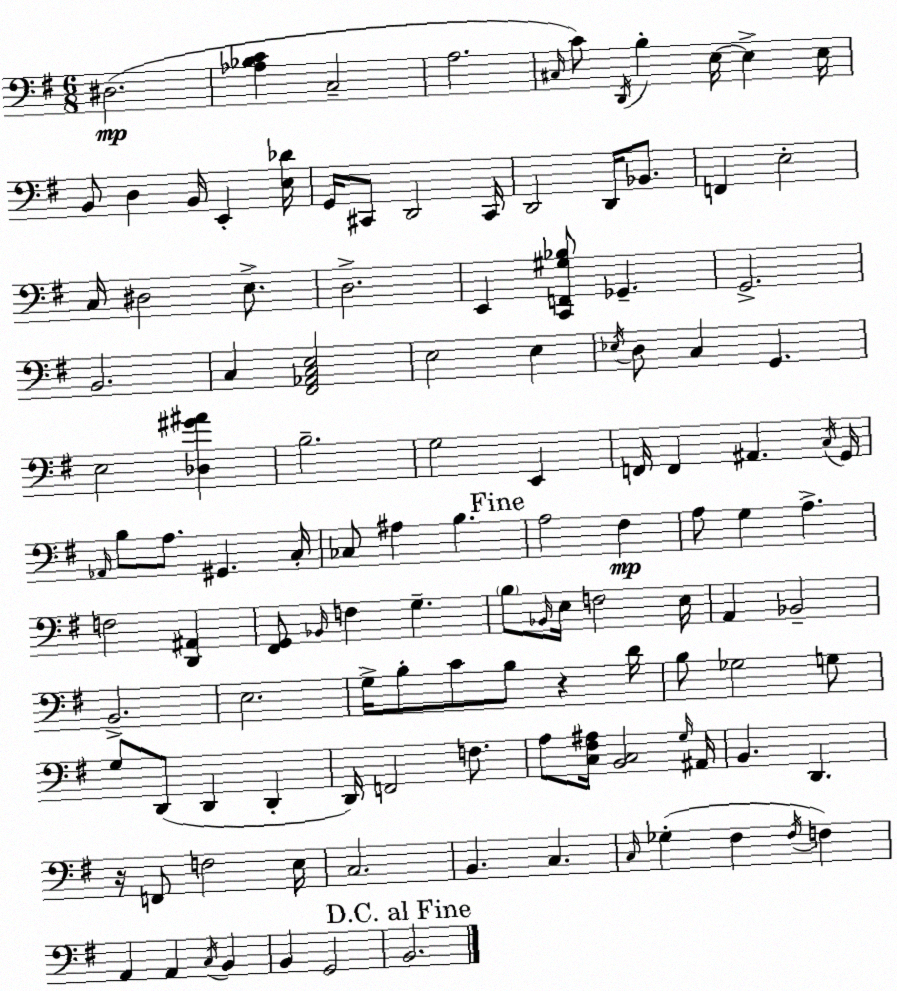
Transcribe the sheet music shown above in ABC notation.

X:1
T:
M:6/8
L:1/8
K:G clef=bass
(!mp!^D,6 | [_A,_B,C]2 !tenuto!C,4 | A,6 | {^C,/2} =C) {/D,,/2} .B,2 E,/2- !accent!E,2 E,/2 |
B,, D,2 B,,/2 .E,,2 [E,_D]/2 | G,,/2 ^C,, D,,4 ^C,,/2 | D,,4 D,,/2 _B,,3/2 | =F,,2 .E,4 |
C,/2 ^D,4 !accent!E,3/2 | !accent!D,6 | E,,2 [C,,=F,,^G,_B,] !tenuto!_G,,3 | !accent!G,,6 |
B,,6 | C,2 [F,,_A,,C,E,]4 | E,4 E,2 | {/_E,/2} D, C,2 G,,3 |
E,4 [_D,^G^A]2 | !tenuto!B,6 | G,4 E,,2 | =F,,/2 =F,,2 ^A,,3 {/C,/2} G,,/2 |
{_A,,/2} B, =A,3/2 ^G,,3 .C,/2 | _C, ^A,2 B,3 "^Fine"| A,4 !mp!F,2 | A, G,2 !accent!A,3 |
=F,4 [D,,^A,,]2 | [F,,G,,] {_B,,/2} =F,2 !tenuto!G,3 | B, {_B,,/2} E,/2 =F,4 E,/2 | A,,2 !tenuto!_B,,4 |
!accent!B,,6 | E,6 | !accent!G,/2 .B, C B, z2 D/2 | B, _G,4 =G, |
G, (D,, D,,2 .D,,2 | D,,/2) =F,,4 =F,3/2 | A, [C,F,^A,]/2 [B,,C,]4 {G,/2} ^A,,/2 | B,,3 D,,3 |
z/2 =F,, =F,4 E,/2 | C,6 | B,,3 C,3 | {C,/2} (._G,2 F,2 {/F,/2} =F,2) |
A,,2 A,,2 {/C,/2} B,,2 | B,,2 G,,4 | B,,6 "^D.C. al Fine"|]